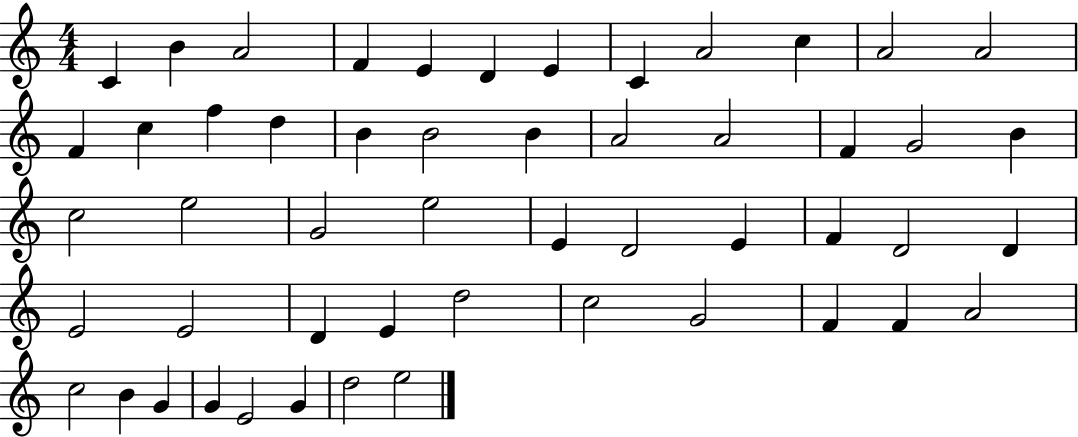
C4/q B4/q A4/h F4/q E4/q D4/q E4/q C4/q A4/h C5/q A4/h A4/h F4/q C5/q F5/q D5/q B4/q B4/h B4/q A4/h A4/h F4/q G4/h B4/q C5/h E5/h G4/h E5/h E4/q D4/h E4/q F4/q D4/h D4/q E4/h E4/h D4/q E4/q D5/h C5/h G4/h F4/q F4/q A4/h C5/h B4/q G4/q G4/q E4/h G4/q D5/h E5/h